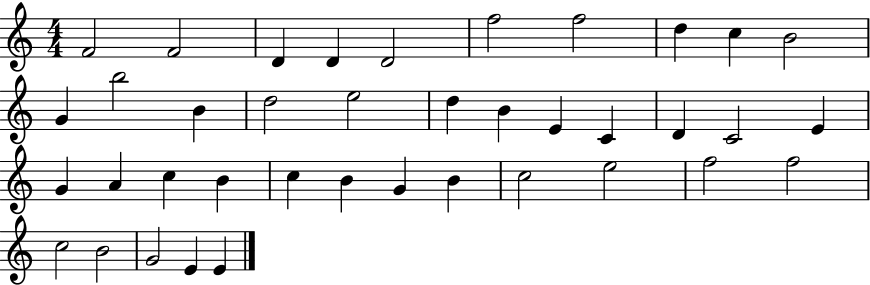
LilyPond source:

{
  \clef treble
  \numericTimeSignature
  \time 4/4
  \key c \major
  f'2 f'2 | d'4 d'4 d'2 | f''2 f''2 | d''4 c''4 b'2 | \break g'4 b''2 b'4 | d''2 e''2 | d''4 b'4 e'4 c'4 | d'4 c'2 e'4 | \break g'4 a'4 c''4 b'4 | c''4 b'4 g'4 b'4 | c''2 e''2 | f''2 f''2 | \break c''2 b'2 | g'2 e'4 e'4 | \bar "|."
}